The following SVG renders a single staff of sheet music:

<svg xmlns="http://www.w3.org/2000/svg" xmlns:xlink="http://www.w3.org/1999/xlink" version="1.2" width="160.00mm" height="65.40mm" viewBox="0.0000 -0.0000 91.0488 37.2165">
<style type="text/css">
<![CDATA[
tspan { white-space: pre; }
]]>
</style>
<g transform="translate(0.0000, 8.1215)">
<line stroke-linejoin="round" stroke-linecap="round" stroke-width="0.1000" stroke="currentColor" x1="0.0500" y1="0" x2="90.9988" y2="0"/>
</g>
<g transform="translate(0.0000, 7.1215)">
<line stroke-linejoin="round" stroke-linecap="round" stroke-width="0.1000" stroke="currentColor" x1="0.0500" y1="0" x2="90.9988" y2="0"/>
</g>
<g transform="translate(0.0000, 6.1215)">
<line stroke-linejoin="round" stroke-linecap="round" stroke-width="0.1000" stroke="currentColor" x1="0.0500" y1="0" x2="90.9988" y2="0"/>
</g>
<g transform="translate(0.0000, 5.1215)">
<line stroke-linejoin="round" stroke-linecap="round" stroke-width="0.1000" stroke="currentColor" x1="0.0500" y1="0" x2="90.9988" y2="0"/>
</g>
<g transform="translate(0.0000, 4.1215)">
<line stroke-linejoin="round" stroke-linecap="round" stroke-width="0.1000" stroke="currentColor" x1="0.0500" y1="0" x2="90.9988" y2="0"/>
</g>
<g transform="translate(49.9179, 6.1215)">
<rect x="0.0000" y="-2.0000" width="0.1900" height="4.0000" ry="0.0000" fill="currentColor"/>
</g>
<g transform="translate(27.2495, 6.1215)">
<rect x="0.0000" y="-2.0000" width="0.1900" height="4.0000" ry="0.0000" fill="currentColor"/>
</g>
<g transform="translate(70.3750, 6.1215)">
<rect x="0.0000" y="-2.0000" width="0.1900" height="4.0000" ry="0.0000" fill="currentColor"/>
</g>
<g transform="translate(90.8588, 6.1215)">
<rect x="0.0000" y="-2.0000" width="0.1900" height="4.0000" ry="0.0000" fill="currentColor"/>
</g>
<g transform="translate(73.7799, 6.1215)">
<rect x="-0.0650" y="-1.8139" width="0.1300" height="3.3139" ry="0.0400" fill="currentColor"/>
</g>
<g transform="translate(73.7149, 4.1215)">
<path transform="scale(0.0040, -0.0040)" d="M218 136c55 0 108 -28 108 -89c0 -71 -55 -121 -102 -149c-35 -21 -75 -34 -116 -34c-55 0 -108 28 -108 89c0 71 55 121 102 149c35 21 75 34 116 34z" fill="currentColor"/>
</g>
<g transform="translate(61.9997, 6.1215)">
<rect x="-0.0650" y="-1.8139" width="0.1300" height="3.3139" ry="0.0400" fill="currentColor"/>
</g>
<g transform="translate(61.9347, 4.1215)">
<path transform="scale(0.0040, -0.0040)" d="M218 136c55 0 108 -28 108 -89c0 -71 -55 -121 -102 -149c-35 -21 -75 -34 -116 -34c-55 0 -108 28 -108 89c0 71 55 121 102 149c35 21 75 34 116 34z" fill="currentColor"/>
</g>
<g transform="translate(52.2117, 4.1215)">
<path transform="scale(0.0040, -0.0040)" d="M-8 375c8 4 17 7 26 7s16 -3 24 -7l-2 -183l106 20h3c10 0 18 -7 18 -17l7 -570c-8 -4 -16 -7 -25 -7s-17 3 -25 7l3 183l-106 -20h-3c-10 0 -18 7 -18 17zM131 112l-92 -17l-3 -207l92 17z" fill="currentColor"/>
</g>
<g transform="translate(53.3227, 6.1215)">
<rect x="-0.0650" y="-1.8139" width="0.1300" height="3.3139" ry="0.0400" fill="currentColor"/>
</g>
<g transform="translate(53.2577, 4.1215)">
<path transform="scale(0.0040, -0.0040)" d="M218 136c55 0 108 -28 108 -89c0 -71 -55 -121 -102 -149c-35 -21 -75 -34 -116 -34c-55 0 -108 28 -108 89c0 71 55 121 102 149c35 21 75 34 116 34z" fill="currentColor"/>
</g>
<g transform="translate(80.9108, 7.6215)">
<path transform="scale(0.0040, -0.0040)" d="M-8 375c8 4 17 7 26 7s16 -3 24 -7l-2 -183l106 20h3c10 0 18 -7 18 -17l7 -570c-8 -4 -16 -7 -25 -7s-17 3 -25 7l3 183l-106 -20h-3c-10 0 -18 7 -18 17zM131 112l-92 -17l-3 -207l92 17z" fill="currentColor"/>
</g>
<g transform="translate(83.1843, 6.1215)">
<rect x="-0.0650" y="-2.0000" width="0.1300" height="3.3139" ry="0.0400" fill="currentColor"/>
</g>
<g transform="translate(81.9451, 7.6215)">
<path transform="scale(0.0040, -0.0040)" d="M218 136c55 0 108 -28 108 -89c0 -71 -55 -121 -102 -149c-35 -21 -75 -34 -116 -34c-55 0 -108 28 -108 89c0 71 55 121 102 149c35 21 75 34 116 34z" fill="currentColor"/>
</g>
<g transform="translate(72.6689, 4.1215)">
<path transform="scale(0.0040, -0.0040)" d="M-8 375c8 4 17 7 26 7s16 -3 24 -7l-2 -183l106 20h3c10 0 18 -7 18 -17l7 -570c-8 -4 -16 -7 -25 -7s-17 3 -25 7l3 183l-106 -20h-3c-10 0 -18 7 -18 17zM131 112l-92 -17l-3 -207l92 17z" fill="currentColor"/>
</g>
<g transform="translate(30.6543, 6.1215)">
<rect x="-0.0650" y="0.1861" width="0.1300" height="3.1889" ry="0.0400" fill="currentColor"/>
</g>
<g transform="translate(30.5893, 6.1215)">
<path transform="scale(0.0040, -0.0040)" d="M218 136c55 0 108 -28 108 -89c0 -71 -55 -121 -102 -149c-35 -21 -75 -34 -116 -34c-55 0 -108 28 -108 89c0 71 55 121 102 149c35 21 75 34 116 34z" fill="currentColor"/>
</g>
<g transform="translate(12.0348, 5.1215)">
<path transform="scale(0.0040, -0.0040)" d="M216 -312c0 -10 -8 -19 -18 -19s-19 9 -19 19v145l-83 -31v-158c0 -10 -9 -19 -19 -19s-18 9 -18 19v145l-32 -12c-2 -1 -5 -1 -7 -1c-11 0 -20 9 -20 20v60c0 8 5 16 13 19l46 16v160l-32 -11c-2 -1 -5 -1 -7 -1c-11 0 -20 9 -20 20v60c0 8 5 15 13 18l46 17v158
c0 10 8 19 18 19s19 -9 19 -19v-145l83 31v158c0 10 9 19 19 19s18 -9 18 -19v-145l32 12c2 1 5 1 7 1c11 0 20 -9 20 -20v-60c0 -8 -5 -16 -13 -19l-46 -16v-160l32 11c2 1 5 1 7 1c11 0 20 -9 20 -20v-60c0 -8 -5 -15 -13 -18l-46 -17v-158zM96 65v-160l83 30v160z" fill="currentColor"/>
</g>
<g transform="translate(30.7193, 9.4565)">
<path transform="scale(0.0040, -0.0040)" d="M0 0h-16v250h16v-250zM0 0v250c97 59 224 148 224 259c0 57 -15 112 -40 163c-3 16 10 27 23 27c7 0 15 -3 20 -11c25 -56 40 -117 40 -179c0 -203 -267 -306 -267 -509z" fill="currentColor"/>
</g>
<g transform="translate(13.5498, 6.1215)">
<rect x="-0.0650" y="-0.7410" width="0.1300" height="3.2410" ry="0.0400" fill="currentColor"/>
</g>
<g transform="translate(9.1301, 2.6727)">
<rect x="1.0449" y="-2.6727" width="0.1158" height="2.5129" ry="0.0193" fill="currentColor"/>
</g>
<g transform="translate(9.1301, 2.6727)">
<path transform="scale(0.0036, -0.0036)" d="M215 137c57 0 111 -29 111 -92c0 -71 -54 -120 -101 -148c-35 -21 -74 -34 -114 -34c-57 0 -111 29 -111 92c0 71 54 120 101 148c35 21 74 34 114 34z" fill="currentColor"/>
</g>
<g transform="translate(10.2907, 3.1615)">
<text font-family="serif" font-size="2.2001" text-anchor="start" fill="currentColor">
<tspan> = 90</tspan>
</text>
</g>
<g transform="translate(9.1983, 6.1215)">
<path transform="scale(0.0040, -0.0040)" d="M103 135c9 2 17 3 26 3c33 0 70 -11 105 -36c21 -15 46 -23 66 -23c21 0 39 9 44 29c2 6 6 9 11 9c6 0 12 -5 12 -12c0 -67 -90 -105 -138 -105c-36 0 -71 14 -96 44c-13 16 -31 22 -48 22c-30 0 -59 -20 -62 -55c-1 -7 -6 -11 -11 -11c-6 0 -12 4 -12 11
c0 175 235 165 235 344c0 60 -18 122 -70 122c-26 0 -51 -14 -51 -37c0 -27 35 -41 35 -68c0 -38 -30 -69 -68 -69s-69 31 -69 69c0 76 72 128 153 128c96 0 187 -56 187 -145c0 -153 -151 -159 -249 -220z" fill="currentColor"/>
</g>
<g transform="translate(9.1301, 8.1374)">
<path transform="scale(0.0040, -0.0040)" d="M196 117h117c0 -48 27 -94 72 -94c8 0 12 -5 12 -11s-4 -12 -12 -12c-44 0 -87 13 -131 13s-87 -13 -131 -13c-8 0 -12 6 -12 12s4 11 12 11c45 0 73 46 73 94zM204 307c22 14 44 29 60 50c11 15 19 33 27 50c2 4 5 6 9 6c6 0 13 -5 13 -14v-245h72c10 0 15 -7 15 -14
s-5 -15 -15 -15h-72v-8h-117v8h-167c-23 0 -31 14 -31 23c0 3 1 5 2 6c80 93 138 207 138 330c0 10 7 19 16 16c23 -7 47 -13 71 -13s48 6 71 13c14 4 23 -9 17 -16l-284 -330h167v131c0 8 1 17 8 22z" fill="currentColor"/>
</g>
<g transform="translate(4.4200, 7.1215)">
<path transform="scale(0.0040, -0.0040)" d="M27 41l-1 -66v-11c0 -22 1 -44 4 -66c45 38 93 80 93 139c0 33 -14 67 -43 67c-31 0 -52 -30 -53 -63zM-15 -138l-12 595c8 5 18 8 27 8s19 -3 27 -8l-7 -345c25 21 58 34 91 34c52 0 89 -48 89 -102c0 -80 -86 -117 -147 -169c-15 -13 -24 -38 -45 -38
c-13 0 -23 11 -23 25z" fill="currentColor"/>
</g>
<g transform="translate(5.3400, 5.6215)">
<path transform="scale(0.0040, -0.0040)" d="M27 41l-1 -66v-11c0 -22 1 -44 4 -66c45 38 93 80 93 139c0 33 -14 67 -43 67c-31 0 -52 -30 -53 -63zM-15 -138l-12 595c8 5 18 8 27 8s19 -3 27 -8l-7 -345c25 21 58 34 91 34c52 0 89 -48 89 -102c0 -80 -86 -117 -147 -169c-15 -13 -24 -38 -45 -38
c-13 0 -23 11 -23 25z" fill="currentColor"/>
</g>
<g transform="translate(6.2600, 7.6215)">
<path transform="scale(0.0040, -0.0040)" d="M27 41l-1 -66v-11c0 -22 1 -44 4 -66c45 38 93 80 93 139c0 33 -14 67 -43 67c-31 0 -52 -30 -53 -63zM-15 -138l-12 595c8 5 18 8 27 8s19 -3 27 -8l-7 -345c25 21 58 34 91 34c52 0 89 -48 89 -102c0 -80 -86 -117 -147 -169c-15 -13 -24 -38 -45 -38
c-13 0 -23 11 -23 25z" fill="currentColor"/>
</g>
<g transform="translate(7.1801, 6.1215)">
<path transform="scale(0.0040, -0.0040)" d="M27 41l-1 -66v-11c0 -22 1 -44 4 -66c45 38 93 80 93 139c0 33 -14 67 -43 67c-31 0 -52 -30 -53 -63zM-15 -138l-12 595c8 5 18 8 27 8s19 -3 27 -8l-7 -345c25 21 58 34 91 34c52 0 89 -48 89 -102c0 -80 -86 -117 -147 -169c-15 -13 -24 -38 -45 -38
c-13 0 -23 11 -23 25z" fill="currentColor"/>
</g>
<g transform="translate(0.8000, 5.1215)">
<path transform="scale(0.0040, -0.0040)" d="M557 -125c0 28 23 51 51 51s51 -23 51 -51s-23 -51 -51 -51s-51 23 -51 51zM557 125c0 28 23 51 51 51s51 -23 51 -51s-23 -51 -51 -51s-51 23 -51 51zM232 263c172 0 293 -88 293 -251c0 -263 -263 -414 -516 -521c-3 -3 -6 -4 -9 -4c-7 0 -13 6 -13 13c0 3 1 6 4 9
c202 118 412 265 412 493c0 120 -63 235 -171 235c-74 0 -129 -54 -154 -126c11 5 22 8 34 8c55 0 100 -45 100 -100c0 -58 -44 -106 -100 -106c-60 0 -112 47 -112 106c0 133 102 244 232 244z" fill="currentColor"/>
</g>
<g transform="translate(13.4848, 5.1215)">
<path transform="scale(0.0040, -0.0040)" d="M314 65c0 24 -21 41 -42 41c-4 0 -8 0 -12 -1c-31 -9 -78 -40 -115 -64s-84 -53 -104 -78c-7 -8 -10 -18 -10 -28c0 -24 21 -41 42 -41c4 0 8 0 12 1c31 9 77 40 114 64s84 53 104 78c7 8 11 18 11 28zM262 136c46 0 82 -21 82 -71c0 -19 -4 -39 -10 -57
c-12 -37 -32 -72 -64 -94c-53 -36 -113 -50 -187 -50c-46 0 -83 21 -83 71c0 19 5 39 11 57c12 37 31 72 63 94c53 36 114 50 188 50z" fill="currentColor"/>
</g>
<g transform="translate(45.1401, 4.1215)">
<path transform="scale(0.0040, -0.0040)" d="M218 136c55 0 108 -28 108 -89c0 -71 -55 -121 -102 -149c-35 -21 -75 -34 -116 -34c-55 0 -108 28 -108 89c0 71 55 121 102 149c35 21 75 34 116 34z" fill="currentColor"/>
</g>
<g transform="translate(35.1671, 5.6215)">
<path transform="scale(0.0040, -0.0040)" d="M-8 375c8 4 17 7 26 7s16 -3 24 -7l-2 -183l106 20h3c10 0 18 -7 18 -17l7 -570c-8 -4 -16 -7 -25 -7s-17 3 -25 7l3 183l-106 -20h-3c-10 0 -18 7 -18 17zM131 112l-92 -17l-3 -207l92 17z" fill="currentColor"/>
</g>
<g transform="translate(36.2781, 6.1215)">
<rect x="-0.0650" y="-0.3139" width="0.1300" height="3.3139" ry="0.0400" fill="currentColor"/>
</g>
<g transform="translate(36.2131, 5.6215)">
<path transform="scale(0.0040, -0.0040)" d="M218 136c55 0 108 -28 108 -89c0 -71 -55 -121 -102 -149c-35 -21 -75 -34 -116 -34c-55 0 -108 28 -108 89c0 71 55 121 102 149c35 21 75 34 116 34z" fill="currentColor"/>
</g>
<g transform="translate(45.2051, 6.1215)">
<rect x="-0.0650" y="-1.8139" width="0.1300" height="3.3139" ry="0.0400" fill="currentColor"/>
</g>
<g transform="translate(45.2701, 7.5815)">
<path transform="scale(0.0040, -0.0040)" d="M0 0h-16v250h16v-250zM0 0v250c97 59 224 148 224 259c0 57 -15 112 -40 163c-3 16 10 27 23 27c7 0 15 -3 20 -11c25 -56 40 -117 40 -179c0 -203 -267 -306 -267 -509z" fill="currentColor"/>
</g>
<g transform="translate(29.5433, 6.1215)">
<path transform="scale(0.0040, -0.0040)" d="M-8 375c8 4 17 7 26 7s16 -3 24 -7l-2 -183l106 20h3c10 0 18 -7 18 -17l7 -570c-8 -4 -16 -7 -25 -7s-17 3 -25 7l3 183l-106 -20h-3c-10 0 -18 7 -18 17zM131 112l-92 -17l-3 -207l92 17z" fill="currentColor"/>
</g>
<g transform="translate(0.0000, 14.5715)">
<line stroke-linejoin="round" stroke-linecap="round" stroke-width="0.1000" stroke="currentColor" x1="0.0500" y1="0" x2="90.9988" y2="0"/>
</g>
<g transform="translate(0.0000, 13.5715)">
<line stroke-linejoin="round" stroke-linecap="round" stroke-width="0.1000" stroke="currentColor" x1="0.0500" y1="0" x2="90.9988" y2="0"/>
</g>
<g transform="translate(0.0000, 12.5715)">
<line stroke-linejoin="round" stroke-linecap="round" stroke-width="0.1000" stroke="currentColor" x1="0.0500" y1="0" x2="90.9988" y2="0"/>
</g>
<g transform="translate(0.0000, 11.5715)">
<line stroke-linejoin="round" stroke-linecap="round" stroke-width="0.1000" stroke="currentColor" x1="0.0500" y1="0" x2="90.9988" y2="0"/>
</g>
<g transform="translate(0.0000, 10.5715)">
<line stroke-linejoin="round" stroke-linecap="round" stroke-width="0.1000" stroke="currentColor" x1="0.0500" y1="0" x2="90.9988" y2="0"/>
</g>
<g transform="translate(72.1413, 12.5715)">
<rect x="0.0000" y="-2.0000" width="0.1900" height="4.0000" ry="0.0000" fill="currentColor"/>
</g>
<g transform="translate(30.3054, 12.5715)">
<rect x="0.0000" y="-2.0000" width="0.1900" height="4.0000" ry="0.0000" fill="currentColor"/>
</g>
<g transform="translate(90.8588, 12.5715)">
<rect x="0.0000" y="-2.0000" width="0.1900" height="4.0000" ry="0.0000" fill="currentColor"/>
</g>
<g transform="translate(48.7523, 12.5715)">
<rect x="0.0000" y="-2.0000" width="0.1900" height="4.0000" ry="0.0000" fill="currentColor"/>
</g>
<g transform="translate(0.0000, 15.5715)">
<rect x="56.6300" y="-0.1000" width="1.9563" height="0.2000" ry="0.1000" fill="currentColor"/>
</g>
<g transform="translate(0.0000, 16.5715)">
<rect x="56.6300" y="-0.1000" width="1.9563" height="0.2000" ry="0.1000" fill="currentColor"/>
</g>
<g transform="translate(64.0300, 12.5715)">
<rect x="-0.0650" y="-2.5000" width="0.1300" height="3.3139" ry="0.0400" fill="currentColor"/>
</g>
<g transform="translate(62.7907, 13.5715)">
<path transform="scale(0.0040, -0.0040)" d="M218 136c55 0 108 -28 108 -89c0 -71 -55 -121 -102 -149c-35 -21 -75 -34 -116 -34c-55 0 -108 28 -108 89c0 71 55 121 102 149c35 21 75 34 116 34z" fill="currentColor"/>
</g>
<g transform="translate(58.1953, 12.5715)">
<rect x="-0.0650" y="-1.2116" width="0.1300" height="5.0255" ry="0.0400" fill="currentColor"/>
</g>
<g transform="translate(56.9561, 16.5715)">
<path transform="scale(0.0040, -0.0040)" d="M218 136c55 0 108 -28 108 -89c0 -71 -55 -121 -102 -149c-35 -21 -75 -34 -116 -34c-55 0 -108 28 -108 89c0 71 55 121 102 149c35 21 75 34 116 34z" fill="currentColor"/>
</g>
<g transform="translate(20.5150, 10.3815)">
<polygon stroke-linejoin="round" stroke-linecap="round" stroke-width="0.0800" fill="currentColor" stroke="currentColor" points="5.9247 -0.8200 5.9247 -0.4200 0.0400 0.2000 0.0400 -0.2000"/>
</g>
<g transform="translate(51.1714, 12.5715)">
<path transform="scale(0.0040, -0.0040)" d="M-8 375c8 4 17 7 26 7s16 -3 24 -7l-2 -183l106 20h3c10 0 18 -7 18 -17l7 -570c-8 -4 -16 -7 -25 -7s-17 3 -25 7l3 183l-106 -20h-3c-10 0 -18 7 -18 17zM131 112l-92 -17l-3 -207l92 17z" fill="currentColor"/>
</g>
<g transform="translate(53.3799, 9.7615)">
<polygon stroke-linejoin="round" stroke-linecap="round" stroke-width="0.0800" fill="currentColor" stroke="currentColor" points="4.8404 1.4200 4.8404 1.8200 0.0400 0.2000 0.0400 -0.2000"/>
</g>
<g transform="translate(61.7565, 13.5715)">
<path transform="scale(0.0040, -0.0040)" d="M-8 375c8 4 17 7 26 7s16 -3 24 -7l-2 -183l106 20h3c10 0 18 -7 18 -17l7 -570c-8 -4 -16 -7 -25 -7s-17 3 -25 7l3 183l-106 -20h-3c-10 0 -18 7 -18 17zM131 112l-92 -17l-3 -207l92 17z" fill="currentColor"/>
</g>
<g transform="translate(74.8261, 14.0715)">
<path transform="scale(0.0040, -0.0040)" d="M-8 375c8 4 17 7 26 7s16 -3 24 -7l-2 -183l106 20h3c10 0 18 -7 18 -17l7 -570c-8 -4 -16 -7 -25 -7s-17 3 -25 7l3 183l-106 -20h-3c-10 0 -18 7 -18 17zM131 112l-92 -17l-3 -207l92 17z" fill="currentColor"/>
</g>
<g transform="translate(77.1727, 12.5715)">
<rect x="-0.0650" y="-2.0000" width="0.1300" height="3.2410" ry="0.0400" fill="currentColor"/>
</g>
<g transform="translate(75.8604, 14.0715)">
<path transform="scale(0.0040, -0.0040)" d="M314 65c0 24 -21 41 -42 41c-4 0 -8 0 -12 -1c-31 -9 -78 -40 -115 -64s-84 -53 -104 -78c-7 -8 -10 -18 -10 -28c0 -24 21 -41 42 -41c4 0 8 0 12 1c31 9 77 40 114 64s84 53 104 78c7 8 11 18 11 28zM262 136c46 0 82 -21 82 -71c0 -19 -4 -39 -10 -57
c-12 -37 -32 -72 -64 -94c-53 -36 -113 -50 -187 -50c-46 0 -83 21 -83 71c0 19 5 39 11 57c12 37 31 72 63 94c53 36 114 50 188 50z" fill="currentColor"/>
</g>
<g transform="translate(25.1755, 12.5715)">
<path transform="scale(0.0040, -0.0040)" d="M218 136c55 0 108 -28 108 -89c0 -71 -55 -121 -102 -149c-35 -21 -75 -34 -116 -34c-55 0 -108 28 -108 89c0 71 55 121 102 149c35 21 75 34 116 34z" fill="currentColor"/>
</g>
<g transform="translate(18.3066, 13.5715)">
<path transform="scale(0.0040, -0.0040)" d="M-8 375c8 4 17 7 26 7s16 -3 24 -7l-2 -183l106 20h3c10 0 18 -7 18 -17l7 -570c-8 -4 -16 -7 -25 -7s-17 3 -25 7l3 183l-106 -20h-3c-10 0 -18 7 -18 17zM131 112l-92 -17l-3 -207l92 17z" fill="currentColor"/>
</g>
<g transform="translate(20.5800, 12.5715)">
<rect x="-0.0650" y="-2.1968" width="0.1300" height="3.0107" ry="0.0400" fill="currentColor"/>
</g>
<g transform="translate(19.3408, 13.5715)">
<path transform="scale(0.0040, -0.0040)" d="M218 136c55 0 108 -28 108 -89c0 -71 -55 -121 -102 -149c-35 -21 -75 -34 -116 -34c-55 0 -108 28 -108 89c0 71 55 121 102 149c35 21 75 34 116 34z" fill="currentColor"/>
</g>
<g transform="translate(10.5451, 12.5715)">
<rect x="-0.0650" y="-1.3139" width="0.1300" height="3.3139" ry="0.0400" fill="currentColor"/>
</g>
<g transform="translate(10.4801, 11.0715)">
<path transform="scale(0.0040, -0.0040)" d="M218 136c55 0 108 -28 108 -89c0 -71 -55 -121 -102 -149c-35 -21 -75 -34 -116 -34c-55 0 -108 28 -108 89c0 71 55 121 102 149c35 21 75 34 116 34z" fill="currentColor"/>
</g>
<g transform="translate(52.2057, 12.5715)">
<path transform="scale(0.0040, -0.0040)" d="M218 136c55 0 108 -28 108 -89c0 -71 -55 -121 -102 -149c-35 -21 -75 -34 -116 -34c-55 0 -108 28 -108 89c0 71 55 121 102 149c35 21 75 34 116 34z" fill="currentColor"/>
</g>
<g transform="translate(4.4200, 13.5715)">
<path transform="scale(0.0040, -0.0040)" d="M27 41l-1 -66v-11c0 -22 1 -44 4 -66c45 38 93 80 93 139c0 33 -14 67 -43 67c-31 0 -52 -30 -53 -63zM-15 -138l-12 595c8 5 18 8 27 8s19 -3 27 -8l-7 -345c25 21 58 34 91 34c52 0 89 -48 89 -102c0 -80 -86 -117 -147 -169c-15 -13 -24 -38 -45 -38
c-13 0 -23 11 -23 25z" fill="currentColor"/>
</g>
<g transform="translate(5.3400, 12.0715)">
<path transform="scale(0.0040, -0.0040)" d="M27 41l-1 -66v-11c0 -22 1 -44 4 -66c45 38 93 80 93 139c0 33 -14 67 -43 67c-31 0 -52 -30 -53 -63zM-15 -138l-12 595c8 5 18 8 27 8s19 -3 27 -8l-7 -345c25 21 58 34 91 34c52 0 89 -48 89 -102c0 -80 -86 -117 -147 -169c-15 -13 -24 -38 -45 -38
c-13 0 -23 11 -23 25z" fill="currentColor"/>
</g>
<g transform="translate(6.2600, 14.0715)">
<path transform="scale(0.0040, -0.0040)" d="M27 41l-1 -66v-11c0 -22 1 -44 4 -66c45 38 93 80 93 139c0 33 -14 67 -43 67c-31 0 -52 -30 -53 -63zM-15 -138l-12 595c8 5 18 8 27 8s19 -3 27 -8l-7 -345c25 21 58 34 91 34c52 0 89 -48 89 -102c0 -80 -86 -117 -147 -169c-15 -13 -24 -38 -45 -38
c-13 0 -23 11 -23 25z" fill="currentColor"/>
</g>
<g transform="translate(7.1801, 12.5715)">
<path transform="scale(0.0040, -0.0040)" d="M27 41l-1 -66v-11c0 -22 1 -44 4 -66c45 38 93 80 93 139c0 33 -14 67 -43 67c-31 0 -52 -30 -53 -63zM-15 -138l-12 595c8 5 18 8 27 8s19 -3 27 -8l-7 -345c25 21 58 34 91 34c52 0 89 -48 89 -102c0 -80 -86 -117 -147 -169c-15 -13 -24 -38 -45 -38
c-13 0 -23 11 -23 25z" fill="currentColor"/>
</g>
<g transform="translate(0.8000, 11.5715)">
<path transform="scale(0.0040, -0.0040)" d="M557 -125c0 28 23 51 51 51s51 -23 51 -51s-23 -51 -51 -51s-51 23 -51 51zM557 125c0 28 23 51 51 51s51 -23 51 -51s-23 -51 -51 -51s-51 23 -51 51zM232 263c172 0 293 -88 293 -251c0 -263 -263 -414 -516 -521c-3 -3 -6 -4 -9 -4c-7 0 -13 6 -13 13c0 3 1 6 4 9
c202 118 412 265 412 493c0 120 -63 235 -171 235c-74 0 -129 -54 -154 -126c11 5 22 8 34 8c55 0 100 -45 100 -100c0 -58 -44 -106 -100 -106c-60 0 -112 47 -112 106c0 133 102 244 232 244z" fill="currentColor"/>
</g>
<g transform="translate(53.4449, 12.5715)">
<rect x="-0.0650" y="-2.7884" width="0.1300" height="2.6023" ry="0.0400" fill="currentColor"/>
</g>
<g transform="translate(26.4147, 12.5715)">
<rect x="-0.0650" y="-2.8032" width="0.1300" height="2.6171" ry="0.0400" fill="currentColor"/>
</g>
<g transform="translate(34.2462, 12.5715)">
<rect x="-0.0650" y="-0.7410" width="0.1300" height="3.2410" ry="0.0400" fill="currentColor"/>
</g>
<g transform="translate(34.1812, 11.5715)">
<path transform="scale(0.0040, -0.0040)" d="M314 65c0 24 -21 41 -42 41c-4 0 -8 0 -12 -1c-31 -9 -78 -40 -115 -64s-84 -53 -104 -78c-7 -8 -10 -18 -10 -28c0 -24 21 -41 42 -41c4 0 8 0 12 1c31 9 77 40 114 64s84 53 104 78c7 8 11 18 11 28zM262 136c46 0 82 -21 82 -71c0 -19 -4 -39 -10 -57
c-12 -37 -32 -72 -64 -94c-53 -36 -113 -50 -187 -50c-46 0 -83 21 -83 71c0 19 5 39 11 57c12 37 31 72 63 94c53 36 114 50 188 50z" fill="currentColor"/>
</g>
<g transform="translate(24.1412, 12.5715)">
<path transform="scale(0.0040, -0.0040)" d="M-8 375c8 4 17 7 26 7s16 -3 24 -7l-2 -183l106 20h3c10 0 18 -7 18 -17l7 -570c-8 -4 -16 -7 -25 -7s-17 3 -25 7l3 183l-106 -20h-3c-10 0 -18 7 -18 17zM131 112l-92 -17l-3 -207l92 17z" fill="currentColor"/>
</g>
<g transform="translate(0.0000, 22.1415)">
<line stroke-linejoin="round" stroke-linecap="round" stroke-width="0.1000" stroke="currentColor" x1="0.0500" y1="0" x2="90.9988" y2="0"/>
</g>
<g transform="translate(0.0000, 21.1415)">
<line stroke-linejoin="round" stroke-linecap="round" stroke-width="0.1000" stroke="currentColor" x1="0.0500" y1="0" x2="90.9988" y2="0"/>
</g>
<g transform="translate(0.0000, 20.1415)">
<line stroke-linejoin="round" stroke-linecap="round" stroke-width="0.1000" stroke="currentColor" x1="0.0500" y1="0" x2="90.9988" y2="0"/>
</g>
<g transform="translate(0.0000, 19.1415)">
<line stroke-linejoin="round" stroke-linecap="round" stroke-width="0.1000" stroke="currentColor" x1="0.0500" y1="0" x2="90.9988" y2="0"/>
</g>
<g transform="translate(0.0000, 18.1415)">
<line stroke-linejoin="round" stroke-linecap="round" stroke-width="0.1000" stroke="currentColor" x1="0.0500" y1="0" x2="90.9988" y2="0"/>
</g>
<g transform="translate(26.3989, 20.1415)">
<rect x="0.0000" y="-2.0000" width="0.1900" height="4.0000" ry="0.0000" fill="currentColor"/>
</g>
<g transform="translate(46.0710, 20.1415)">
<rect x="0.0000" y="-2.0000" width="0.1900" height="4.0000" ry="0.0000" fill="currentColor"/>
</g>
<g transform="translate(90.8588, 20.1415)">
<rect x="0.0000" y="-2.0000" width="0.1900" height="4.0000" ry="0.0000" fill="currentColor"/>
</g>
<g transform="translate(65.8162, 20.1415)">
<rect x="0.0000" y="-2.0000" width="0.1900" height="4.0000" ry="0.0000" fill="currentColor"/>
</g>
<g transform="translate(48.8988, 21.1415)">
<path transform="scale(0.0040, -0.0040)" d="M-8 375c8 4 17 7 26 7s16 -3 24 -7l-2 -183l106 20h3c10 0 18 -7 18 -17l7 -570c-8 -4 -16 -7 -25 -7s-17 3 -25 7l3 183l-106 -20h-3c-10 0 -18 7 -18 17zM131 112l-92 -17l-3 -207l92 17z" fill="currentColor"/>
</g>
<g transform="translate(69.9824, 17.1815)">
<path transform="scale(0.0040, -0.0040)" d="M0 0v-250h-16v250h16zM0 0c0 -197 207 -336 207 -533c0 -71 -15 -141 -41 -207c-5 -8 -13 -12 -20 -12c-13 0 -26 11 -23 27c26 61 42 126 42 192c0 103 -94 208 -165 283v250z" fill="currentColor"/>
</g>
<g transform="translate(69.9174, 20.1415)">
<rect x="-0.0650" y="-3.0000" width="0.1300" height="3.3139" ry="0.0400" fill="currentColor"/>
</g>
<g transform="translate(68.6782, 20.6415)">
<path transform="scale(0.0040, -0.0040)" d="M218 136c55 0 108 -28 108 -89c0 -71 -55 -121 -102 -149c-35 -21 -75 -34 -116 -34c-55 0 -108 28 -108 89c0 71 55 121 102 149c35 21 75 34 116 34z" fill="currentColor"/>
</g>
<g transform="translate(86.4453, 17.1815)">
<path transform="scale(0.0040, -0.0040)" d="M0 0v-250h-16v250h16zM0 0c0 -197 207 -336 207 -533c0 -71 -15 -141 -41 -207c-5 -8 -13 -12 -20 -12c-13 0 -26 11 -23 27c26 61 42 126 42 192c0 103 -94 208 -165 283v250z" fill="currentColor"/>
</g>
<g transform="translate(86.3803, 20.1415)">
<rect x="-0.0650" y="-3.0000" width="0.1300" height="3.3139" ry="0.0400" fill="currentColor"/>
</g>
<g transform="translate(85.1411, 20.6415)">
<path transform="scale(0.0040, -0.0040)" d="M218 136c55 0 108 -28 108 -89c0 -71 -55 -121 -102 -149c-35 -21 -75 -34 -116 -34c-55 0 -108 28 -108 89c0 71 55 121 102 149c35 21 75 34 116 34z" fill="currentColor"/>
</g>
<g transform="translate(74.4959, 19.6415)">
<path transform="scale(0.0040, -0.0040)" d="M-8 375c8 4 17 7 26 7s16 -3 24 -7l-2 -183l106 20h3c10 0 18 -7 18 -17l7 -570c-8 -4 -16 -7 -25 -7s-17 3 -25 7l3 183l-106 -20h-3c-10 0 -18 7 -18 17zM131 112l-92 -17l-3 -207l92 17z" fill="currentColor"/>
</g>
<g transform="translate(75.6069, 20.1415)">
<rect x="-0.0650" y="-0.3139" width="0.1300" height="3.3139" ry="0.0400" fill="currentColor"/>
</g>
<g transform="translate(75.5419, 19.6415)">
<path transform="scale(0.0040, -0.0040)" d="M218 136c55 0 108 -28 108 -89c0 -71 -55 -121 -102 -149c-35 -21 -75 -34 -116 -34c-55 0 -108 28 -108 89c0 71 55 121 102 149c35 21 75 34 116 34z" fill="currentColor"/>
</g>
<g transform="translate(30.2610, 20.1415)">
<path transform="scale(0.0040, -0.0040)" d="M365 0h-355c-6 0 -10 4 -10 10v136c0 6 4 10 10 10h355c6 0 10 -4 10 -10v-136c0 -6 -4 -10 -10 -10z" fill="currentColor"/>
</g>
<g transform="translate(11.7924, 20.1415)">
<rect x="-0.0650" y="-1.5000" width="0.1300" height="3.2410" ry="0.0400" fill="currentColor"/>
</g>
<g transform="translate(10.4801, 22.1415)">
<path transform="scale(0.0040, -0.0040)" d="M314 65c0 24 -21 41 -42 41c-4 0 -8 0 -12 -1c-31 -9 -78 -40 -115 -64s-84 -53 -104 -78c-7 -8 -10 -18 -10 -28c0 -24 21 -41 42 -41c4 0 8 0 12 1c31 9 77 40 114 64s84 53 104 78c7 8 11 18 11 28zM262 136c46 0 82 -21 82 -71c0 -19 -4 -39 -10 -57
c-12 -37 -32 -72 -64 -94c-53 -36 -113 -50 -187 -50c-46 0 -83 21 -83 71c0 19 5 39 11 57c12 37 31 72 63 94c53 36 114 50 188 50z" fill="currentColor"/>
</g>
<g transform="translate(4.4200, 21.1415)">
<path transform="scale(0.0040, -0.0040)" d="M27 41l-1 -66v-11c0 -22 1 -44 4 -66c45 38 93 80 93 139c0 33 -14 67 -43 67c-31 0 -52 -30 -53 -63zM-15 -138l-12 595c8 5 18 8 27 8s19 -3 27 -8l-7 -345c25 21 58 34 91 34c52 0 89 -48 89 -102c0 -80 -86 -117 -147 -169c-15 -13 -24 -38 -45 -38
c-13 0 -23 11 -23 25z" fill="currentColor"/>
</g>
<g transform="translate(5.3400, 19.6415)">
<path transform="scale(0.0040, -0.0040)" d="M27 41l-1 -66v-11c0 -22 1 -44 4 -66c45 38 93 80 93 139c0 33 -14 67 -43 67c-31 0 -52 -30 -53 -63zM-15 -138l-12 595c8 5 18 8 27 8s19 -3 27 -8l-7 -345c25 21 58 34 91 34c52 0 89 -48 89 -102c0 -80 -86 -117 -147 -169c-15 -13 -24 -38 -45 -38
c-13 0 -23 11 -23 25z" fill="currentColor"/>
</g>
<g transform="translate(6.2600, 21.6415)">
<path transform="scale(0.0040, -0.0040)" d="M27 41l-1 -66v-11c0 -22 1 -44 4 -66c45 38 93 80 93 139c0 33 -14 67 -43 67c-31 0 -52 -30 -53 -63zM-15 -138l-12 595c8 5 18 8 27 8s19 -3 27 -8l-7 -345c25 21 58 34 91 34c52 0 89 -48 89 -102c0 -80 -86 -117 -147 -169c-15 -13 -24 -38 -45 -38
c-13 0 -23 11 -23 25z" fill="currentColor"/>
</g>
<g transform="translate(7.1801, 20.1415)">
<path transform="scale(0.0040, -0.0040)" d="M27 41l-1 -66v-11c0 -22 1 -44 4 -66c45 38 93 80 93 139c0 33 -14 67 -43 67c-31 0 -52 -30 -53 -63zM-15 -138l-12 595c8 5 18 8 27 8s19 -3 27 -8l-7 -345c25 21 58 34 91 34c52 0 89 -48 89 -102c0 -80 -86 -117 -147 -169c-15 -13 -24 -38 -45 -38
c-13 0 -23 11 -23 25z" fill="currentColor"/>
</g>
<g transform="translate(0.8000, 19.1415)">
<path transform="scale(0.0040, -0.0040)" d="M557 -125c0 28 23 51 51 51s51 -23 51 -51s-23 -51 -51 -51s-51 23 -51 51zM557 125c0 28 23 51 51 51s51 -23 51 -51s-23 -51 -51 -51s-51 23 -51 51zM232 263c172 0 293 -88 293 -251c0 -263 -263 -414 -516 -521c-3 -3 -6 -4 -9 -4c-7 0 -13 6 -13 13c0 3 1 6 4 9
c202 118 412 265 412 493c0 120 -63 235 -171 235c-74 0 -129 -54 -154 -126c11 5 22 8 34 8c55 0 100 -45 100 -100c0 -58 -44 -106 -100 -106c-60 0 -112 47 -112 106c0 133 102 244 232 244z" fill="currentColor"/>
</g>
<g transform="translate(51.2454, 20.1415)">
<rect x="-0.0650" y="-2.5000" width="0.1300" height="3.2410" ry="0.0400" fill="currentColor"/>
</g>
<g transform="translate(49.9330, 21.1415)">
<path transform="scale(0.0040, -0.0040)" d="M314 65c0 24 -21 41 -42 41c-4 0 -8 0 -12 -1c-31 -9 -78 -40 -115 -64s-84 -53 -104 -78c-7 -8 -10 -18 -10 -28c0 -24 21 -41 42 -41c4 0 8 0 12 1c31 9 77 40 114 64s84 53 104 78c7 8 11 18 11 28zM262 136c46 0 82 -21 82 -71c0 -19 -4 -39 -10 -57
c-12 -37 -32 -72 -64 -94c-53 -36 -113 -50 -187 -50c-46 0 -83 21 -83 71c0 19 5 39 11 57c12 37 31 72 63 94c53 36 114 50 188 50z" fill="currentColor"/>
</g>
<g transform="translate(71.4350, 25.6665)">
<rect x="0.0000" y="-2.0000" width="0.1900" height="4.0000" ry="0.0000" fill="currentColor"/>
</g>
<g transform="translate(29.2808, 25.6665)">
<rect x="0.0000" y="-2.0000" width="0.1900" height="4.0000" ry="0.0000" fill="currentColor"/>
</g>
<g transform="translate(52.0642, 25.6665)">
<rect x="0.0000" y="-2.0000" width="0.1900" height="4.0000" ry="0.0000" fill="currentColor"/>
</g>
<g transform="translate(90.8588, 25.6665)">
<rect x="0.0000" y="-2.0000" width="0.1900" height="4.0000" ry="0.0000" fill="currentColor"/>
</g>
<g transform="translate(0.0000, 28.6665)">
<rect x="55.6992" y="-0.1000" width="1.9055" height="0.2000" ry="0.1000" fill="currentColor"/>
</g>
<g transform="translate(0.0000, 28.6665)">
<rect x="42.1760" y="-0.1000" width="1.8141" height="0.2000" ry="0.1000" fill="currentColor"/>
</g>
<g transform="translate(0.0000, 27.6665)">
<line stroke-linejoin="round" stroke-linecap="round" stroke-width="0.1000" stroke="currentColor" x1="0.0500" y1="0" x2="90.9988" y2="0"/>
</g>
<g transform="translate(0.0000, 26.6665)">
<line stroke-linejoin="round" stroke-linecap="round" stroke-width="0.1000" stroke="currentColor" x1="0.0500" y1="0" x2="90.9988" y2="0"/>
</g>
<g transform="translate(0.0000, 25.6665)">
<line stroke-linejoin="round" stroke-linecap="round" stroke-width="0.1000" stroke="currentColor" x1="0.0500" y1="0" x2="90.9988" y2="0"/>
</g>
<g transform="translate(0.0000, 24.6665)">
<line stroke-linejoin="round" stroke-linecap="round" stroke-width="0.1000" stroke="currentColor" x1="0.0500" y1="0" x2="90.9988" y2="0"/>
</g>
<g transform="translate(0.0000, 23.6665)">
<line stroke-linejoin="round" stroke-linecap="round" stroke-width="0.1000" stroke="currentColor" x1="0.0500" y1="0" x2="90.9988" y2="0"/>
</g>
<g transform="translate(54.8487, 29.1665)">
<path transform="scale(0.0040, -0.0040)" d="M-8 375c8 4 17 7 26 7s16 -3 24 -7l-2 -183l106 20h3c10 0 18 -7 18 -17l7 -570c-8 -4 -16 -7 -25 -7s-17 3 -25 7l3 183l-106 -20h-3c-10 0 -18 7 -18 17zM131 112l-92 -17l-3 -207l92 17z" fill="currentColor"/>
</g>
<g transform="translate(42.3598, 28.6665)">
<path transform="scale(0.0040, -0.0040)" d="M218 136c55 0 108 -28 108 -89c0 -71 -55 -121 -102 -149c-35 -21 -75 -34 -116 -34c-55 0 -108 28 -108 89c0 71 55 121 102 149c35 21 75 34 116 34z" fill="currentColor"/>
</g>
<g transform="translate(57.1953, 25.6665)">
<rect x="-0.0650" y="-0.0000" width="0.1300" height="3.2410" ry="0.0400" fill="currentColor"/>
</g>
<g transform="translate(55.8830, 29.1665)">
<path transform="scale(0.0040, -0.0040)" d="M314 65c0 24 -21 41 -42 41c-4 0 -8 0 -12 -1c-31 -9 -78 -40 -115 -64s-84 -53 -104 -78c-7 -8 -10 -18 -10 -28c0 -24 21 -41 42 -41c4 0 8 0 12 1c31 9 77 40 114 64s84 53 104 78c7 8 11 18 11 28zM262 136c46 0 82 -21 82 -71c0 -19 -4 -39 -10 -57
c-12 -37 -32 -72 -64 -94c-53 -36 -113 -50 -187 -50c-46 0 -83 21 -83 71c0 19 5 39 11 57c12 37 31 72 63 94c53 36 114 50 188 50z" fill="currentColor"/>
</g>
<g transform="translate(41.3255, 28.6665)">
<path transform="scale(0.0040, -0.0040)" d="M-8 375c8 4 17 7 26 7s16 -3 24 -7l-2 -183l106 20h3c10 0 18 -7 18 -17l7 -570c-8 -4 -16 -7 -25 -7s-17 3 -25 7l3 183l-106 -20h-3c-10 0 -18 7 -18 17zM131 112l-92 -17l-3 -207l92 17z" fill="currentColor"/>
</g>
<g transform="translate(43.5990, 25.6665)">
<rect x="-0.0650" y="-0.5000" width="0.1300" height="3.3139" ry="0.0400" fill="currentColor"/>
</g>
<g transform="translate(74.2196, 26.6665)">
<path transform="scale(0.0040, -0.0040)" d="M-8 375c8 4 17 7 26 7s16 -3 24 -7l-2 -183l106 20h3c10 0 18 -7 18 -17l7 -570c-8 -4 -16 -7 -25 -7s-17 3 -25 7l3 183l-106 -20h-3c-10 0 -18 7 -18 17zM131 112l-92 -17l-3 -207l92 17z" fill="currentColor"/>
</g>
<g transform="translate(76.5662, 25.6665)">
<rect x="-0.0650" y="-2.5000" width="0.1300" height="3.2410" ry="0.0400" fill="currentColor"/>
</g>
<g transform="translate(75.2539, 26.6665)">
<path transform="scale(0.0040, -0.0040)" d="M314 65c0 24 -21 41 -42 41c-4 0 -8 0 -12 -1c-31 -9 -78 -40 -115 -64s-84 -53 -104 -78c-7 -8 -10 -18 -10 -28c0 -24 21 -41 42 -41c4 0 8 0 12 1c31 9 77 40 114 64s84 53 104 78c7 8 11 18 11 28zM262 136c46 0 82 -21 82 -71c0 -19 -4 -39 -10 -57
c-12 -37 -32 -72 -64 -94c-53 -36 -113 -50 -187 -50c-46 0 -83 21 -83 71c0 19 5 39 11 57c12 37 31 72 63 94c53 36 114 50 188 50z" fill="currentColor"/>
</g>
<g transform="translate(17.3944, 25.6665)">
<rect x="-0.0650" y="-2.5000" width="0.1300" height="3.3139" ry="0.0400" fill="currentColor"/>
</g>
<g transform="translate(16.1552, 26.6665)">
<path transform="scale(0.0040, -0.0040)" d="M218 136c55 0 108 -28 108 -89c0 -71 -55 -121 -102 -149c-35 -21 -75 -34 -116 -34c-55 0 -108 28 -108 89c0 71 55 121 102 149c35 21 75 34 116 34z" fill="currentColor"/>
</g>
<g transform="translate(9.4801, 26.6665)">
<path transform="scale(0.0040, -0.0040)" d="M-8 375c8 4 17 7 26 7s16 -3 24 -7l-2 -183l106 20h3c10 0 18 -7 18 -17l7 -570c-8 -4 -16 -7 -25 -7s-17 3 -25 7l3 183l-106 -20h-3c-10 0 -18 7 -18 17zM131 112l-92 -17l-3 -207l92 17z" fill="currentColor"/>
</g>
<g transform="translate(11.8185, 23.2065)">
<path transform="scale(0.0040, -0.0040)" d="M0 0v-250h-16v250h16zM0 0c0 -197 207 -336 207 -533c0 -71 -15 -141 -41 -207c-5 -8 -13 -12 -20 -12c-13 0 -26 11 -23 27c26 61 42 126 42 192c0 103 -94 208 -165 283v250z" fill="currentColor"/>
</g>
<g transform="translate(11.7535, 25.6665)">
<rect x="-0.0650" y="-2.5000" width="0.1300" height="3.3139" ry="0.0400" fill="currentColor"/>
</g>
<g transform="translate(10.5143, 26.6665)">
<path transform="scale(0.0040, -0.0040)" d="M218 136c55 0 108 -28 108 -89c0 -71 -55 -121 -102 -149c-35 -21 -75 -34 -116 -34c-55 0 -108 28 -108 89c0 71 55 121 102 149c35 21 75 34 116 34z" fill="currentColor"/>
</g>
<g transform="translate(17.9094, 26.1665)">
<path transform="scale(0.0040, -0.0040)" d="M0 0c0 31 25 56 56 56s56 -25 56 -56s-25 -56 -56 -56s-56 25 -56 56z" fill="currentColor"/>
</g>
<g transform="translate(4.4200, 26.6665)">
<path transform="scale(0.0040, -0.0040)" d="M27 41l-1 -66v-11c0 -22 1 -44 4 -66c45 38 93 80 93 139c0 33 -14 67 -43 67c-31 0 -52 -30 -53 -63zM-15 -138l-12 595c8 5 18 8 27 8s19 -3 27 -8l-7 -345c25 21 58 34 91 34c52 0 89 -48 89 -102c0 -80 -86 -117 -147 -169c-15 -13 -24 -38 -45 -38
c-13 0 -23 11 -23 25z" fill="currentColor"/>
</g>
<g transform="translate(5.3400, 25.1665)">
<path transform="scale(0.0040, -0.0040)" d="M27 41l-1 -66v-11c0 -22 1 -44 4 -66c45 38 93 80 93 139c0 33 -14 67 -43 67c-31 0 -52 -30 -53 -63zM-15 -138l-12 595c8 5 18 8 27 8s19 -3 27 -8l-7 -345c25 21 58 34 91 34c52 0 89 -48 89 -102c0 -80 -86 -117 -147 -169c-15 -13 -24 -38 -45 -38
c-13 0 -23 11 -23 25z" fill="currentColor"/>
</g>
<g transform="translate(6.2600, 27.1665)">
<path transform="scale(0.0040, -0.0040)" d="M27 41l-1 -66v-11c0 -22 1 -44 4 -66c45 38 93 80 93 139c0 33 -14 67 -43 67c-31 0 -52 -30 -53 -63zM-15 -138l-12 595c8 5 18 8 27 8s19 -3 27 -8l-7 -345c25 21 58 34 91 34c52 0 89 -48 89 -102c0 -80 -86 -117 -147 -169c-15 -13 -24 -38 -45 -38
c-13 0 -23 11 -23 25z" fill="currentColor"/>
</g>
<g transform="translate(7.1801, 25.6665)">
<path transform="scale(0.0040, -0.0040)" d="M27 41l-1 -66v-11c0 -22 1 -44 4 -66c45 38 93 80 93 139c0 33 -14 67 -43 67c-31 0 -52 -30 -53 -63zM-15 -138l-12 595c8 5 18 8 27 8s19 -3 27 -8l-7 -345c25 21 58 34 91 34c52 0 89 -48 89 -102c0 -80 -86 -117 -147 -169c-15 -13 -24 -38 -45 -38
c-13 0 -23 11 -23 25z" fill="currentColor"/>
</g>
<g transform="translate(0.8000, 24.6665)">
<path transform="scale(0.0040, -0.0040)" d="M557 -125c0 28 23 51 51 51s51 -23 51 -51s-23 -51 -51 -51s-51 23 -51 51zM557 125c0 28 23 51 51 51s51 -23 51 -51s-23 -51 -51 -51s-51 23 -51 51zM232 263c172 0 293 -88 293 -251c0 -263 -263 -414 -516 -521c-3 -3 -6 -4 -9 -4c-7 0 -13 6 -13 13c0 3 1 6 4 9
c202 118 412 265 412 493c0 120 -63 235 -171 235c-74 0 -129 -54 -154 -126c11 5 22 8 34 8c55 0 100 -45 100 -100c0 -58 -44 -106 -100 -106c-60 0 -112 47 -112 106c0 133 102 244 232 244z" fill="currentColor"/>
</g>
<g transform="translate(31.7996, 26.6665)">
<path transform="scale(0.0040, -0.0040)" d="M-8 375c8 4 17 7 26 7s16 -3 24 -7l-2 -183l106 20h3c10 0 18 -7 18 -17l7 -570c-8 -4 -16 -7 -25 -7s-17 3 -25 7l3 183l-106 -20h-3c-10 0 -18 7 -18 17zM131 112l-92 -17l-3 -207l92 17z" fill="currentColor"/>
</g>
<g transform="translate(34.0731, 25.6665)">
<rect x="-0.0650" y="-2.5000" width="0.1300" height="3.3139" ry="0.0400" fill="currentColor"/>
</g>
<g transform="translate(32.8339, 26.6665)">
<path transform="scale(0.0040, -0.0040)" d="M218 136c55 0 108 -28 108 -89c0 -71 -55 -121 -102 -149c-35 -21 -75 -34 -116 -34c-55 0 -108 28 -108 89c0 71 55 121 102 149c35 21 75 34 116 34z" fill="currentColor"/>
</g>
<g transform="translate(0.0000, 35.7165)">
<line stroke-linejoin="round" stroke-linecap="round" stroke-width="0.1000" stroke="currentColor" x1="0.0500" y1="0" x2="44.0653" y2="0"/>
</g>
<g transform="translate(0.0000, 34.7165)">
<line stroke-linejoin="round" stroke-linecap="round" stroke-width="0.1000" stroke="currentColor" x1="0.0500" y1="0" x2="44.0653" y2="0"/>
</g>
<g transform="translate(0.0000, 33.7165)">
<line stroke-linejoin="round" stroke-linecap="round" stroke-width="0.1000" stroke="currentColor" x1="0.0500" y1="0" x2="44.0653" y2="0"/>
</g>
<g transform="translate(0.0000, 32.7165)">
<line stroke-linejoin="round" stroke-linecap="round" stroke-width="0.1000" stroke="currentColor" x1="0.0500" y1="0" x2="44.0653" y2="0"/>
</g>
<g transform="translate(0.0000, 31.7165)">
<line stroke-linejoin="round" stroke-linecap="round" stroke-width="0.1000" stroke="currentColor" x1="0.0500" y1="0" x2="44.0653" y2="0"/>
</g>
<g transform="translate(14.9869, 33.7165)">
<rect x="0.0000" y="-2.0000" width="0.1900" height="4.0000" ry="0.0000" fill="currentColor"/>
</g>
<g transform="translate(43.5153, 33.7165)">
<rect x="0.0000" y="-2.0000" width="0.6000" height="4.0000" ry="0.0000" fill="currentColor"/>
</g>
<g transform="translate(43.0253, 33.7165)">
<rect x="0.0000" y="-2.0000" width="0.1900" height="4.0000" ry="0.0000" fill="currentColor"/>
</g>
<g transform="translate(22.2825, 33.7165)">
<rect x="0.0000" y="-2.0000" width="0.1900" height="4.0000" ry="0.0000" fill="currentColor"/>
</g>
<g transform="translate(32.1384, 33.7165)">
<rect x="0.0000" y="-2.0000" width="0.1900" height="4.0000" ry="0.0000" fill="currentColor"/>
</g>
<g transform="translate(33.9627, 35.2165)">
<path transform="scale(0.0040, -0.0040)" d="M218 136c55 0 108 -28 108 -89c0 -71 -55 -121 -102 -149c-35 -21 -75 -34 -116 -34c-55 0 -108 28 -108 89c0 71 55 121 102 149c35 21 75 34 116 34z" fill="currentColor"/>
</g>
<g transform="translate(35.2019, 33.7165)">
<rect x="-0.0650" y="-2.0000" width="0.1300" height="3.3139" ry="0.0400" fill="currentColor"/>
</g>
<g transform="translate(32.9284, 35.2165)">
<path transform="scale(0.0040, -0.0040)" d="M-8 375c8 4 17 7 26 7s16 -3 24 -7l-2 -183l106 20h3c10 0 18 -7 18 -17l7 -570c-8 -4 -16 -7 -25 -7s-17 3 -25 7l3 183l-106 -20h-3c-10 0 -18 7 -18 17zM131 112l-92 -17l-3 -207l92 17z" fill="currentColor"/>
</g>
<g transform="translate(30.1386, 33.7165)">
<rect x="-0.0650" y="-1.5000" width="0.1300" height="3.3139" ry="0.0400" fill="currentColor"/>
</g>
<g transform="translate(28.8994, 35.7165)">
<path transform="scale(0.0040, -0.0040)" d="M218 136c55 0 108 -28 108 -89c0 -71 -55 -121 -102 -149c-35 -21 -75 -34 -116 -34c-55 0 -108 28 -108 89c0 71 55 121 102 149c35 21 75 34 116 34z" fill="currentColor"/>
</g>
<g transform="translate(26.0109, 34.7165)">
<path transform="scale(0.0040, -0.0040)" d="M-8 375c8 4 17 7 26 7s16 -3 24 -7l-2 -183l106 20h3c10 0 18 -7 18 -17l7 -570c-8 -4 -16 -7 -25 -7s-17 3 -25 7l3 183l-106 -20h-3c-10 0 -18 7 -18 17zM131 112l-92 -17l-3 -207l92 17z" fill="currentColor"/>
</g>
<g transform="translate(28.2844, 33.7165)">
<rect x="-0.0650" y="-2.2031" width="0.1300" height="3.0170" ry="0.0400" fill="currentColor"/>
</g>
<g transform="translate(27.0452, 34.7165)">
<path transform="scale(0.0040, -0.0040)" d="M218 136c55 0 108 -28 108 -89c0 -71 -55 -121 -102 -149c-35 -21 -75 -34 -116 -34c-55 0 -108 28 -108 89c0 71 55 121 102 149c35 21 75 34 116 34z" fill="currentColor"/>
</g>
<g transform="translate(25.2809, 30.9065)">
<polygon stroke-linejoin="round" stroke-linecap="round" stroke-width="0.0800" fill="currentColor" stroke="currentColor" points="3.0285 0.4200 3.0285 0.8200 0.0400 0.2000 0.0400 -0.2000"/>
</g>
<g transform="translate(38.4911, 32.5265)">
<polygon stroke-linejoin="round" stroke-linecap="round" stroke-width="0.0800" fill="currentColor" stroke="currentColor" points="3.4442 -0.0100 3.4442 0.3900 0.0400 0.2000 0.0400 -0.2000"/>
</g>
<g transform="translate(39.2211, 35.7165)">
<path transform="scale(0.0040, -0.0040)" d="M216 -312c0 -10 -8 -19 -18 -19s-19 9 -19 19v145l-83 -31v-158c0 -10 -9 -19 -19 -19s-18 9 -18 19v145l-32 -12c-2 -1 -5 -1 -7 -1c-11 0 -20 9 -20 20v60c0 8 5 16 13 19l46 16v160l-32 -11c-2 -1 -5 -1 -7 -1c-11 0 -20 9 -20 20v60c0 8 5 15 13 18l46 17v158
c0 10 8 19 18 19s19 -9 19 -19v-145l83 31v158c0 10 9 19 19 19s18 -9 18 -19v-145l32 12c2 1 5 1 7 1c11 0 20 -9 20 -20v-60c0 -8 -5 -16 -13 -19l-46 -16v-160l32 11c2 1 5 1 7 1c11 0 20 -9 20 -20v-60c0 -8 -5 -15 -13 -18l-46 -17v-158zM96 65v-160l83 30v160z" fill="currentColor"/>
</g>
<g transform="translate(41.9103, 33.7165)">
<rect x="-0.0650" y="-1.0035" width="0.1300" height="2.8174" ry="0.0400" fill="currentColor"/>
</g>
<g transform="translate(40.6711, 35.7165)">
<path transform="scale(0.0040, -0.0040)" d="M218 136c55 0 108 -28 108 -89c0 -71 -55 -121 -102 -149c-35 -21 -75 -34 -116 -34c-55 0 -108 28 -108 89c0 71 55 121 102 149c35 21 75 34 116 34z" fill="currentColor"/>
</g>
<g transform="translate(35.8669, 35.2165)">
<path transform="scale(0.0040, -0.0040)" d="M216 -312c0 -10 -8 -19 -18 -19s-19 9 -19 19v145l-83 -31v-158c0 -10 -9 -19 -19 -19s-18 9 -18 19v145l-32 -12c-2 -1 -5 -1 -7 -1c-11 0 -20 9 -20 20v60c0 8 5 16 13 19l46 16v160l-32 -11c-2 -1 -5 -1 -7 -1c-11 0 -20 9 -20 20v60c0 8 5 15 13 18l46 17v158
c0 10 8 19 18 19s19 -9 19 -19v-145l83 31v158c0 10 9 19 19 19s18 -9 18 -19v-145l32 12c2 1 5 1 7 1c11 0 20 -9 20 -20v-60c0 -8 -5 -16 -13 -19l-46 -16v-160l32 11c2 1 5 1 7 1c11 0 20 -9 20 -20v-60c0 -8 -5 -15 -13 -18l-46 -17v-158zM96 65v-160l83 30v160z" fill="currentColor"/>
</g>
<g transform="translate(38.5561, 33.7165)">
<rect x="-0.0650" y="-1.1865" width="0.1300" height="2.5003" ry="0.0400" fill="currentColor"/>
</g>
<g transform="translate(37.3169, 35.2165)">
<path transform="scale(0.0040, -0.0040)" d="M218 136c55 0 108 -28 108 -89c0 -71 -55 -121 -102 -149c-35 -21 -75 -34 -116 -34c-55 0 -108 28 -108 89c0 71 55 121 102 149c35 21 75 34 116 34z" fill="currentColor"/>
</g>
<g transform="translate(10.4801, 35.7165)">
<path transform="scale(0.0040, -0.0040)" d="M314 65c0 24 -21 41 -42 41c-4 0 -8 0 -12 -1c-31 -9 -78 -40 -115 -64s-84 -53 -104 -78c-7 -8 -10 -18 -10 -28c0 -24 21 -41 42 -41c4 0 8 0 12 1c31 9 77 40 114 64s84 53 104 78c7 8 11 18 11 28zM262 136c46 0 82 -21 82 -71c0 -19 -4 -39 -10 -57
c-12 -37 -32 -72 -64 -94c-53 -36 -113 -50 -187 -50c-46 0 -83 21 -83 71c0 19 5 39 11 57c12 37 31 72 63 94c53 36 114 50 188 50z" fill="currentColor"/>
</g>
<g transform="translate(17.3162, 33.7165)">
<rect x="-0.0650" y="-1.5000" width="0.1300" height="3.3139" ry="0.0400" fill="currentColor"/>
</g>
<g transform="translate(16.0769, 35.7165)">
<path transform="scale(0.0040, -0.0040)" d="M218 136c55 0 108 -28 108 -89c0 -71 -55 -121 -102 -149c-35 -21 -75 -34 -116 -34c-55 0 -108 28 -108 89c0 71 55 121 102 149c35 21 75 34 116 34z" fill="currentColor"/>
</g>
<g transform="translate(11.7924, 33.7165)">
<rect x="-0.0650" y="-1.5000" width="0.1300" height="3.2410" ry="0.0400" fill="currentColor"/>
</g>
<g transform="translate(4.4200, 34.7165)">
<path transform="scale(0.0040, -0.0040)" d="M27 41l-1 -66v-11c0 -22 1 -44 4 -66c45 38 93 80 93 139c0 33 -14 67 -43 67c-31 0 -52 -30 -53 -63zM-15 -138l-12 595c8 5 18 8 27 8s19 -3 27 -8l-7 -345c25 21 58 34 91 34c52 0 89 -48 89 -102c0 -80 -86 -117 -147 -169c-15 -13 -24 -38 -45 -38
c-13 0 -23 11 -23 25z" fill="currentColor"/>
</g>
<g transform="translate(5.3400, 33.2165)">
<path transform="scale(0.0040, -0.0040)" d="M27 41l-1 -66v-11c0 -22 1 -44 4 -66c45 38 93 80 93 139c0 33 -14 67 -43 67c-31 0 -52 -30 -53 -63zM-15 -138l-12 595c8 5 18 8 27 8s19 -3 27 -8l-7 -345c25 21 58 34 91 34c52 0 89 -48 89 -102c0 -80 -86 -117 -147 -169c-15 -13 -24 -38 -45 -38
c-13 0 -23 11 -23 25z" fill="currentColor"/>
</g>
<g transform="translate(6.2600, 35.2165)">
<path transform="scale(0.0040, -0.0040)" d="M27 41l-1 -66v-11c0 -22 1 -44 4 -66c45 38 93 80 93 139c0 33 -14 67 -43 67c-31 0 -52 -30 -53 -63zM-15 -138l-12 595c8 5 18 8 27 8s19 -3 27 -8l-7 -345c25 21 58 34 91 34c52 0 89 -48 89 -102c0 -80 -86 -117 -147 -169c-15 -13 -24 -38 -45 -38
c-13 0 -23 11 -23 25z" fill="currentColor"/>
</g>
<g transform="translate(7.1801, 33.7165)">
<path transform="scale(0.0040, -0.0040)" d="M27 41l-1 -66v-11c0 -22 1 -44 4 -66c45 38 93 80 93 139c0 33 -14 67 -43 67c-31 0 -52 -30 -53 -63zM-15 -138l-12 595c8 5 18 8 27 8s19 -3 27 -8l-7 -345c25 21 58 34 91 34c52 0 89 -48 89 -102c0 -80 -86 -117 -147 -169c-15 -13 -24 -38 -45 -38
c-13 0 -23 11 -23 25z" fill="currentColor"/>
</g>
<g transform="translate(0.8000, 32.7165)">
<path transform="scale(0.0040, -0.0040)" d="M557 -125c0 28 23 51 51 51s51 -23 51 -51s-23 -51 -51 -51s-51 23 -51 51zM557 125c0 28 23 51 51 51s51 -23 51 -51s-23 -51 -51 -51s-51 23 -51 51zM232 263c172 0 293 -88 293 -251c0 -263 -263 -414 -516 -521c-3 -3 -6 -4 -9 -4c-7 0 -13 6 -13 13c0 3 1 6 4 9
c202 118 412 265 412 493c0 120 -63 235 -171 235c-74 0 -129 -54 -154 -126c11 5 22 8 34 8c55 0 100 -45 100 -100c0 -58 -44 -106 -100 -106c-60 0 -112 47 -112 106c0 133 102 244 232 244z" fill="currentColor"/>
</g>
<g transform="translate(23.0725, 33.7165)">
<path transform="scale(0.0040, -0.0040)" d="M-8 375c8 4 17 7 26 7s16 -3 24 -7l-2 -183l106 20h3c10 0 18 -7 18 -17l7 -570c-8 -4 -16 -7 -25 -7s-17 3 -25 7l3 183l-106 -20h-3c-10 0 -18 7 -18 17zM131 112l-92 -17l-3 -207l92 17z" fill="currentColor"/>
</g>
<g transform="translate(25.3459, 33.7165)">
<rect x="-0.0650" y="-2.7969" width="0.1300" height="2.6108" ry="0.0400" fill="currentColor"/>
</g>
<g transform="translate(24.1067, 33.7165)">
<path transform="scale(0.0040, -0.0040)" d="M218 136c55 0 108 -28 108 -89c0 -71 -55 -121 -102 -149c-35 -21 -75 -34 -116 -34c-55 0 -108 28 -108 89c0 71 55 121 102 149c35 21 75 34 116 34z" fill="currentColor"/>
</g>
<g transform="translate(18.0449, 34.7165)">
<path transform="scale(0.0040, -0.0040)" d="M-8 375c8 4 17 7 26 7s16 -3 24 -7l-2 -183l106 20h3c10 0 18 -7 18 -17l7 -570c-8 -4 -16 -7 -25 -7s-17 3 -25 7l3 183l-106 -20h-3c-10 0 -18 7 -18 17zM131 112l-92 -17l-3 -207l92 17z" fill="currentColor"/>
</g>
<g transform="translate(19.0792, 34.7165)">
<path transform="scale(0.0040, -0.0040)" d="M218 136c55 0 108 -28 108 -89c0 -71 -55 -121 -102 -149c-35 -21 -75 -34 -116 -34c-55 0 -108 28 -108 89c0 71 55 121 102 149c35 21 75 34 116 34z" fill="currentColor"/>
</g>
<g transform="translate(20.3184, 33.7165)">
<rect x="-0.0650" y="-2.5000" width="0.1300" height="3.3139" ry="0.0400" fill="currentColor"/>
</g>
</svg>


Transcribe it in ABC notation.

X:1
T:
M:2/4
L:1/8
Q:1/4=90
K:Ab clef=bass
^F,4 | =D, =E,2 A, | =A,2 =A,2 | =A,2 =A,,2 |
G,2 =B,, =D, | F,4 | =D, C,, =B,,2 | =A,,4 |
G,,4 | z4 | =B,,4 | C, =E,2 C, |
=B,, =B,,3 | =B,,2 =E,,2 | =D,,4 | =B,,4 |
G,,4 | G,,2 =B,,2 | =D, =B,, G,,2 | =A,,2 ^A,, ^G,, |]